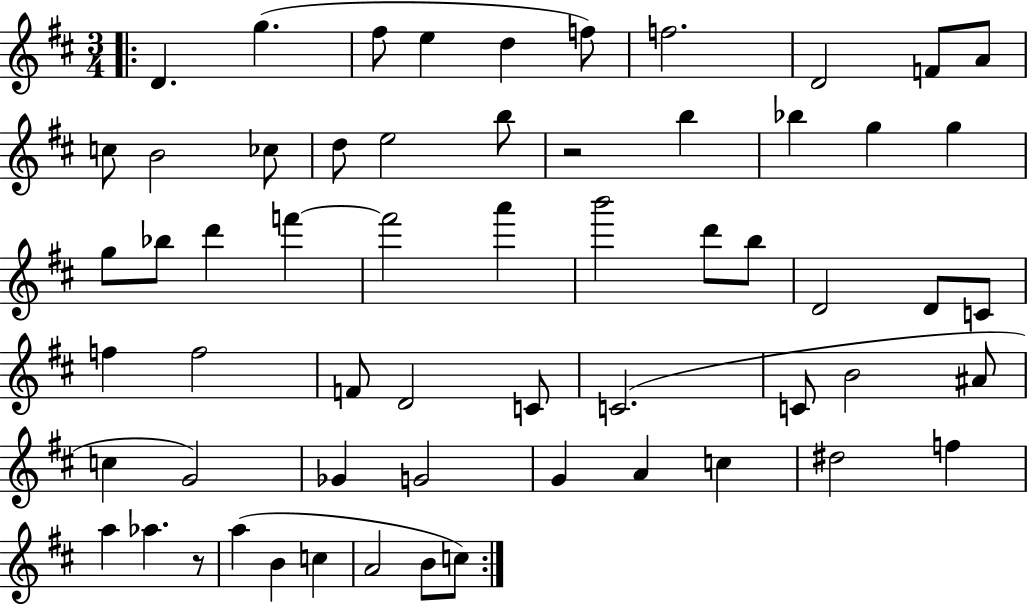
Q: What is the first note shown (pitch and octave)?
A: D4